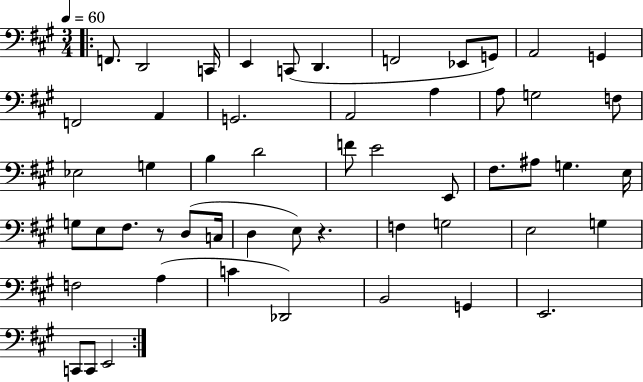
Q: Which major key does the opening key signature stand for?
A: A major